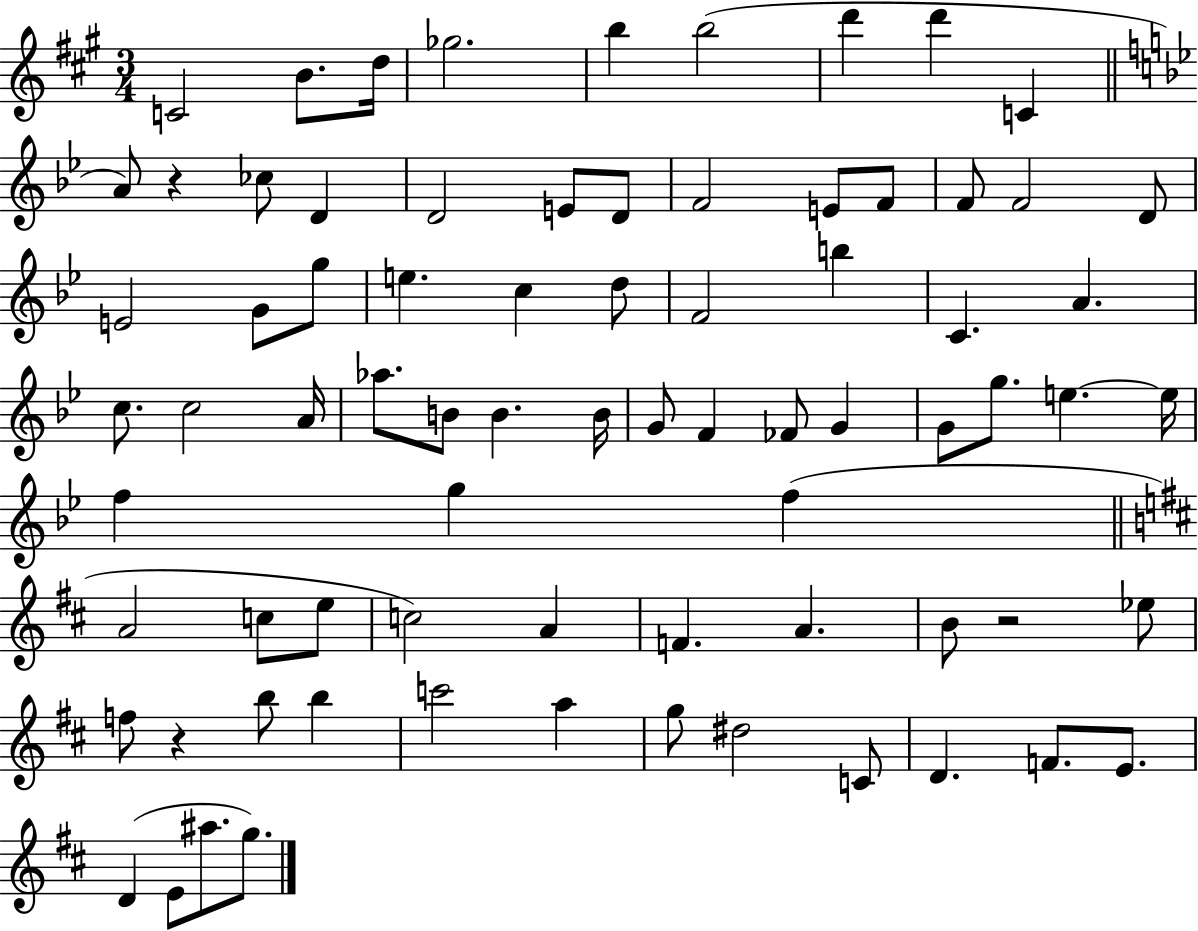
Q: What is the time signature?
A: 3/4